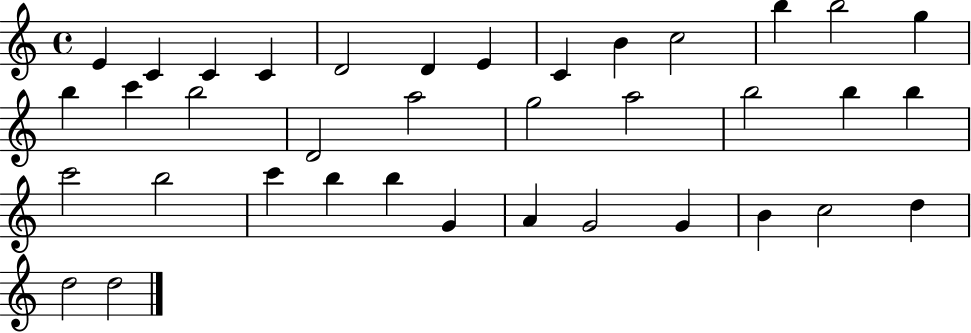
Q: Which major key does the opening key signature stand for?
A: C major